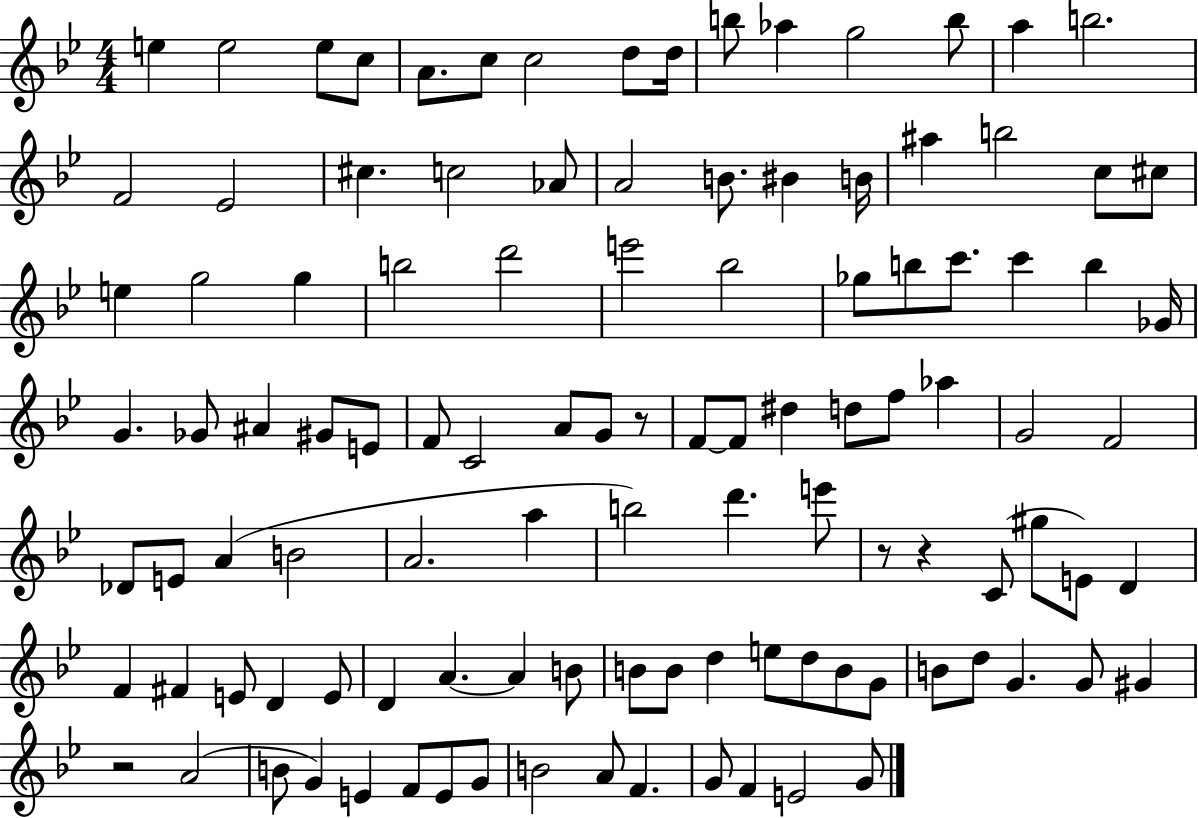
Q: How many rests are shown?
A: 4